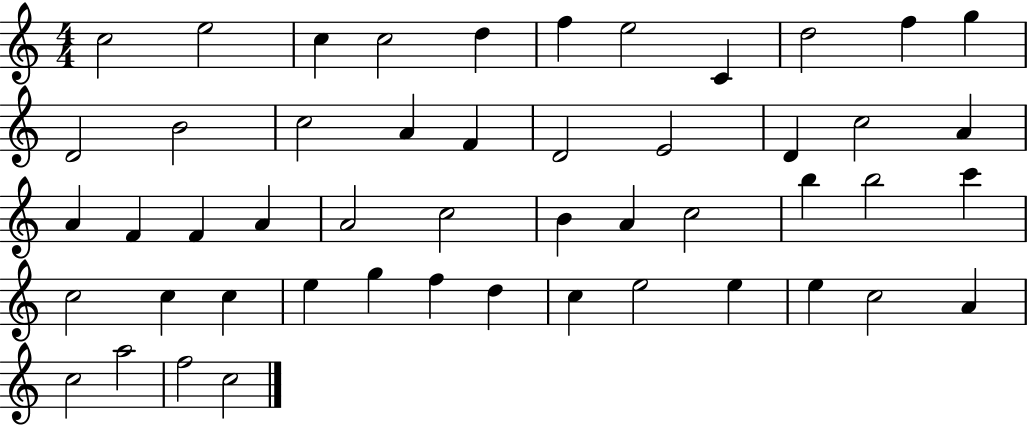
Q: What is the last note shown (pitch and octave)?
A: C5